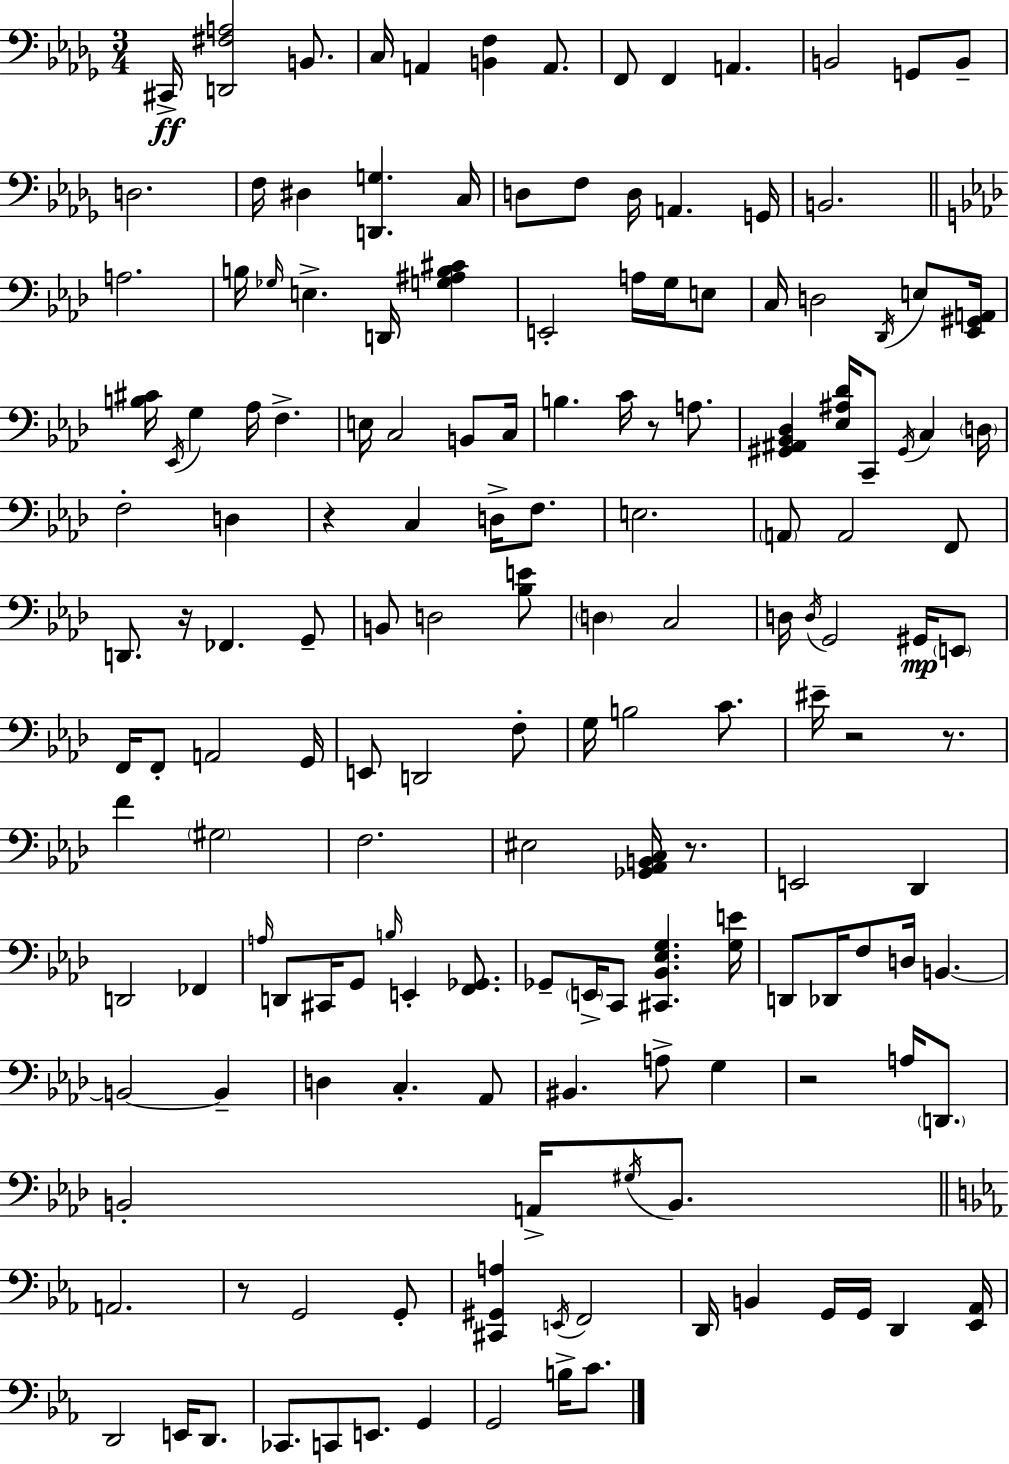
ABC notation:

X:1
T:
M:3/4
L:1/8
K:Bbm clef=bass
!ff!!accent!^C,,/2 [=D,,^F,=A,]4 =B,,3/2 | C,/2 =A,,2 [=B,,F,]2 =A,,3/2 | F,, F,,2 =A,,3 | =B,,4 =G,, !tenuto!=B,, |
=D,6 | F,/2 ^D,2 [=D,,=G,]3 C,/2 | =D, F, =D,/2 =A,,3 =G,,/2 | =B,,6 ||
K:Ab clef=bass
=A,6 | =B,/2 {_G,/2} !accent!=E,3 =D,,/2 [=G,^A,=B,^C]2 | .=E,,4 =A,/2 G,/2 =E, | C,/2 =D,4 {/_D,,/2} =E, [_E,,^G,,=A,,]/2 |
[=B,^C]/2 {/E,,/2} G,2 A,/2 !accent!F,3 | =E,/2 C,4 =B,, C,/2 | =B,3 C/2 z =A,3/2 | [^G,,^A,,B,,D,]2 [E,^A,D]/2 !tenuto!C,, {/^G,,/2} C,2 =D,/2 |
.F,4 =D,2 | z2 C,2 !accent!=D,/2 F,3/2 | =E,6 | =A,, =A,,4 F,, |
=D,,3/2 z/2 _F,,3 !tenuto!G,, | =B,, =D,4 [_B,=E] | =D,2 C,4 | =D,/2 {/=D,/2} G,,4 !mp!^G,,/2 =E,, |
F,,/2 .F,, =A,,4 G,,/2 | =E,, =D,,4 .F, | G,/2 =B,4 C3/2 | !tenuto!^E/2 z4 z3/2 |
F2 ^G,4 | F,6 | ^E,4 [_G,,A,,=B,,C,]/2 z3/2 | =E,,4 D,,2 |
=D,,4 _F,,2 | {=A,/2} =D,, ^C,,/2 G,, {=B,/2} .=E,,2 [F,,_G,,]3/2 | !tenuto!_G,, !accent!=E,,/2 C,, [^C,,B,,_E,=G,]3 [=G,=E]/2 | =D,, _D,,/2 F, =D,/2 =B,,3- |
=B,,4- !tenuto!=B,,2 | =D,2 .C,3 A,, | ^B,,3 !accent!=A, G,2 | z4 =A,/2 =D,,3/2 |
.=B,,4 !accent!=A,,/2 {/^G,/2} =B,,3/2 ||
K:Eb clef=bass
=A,,6 | z G,,4 .G,, | [^C,,^G,,=A,]2 {/=E,,/2} F,,4 | D,,/2 =B,,2 G,,/2 G,,/2 D,,2 [E,,A,,]/2 |
D,,4 =E,,/2 D,,3/2 | _C,,3/2 =C,, =E,,3/2 G,,2 | G,,4 !accent!=B,/2 C3/2 |]